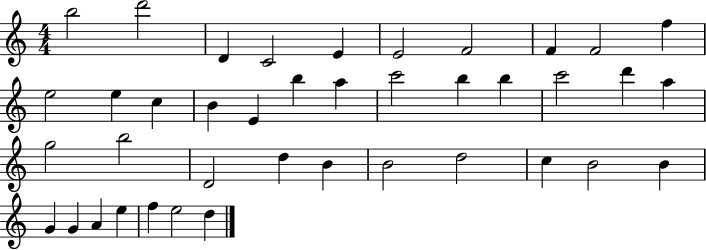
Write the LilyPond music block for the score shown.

{
  \clef treble
  \numericTimeSignature
  \time 4/4
  \key c \major
  b''2 d'''2 | d'4 c'2 e'4 | e'2 f'2 | f'4 f'2 f''4 | \break e''2 e''4 c''4 | b'4 e'4 b''4 a''4 | c'''2 b''4 b''4 | c'''2 d'''4 a''4 | \break g''2 b''2 | d'2 d''4 b'4 | b'2 d''2 | c''4 b'2 b'4 | \break g'4 g'4 a'4 e''4 | f''4 e''2 d''4 | \bar "|."
}